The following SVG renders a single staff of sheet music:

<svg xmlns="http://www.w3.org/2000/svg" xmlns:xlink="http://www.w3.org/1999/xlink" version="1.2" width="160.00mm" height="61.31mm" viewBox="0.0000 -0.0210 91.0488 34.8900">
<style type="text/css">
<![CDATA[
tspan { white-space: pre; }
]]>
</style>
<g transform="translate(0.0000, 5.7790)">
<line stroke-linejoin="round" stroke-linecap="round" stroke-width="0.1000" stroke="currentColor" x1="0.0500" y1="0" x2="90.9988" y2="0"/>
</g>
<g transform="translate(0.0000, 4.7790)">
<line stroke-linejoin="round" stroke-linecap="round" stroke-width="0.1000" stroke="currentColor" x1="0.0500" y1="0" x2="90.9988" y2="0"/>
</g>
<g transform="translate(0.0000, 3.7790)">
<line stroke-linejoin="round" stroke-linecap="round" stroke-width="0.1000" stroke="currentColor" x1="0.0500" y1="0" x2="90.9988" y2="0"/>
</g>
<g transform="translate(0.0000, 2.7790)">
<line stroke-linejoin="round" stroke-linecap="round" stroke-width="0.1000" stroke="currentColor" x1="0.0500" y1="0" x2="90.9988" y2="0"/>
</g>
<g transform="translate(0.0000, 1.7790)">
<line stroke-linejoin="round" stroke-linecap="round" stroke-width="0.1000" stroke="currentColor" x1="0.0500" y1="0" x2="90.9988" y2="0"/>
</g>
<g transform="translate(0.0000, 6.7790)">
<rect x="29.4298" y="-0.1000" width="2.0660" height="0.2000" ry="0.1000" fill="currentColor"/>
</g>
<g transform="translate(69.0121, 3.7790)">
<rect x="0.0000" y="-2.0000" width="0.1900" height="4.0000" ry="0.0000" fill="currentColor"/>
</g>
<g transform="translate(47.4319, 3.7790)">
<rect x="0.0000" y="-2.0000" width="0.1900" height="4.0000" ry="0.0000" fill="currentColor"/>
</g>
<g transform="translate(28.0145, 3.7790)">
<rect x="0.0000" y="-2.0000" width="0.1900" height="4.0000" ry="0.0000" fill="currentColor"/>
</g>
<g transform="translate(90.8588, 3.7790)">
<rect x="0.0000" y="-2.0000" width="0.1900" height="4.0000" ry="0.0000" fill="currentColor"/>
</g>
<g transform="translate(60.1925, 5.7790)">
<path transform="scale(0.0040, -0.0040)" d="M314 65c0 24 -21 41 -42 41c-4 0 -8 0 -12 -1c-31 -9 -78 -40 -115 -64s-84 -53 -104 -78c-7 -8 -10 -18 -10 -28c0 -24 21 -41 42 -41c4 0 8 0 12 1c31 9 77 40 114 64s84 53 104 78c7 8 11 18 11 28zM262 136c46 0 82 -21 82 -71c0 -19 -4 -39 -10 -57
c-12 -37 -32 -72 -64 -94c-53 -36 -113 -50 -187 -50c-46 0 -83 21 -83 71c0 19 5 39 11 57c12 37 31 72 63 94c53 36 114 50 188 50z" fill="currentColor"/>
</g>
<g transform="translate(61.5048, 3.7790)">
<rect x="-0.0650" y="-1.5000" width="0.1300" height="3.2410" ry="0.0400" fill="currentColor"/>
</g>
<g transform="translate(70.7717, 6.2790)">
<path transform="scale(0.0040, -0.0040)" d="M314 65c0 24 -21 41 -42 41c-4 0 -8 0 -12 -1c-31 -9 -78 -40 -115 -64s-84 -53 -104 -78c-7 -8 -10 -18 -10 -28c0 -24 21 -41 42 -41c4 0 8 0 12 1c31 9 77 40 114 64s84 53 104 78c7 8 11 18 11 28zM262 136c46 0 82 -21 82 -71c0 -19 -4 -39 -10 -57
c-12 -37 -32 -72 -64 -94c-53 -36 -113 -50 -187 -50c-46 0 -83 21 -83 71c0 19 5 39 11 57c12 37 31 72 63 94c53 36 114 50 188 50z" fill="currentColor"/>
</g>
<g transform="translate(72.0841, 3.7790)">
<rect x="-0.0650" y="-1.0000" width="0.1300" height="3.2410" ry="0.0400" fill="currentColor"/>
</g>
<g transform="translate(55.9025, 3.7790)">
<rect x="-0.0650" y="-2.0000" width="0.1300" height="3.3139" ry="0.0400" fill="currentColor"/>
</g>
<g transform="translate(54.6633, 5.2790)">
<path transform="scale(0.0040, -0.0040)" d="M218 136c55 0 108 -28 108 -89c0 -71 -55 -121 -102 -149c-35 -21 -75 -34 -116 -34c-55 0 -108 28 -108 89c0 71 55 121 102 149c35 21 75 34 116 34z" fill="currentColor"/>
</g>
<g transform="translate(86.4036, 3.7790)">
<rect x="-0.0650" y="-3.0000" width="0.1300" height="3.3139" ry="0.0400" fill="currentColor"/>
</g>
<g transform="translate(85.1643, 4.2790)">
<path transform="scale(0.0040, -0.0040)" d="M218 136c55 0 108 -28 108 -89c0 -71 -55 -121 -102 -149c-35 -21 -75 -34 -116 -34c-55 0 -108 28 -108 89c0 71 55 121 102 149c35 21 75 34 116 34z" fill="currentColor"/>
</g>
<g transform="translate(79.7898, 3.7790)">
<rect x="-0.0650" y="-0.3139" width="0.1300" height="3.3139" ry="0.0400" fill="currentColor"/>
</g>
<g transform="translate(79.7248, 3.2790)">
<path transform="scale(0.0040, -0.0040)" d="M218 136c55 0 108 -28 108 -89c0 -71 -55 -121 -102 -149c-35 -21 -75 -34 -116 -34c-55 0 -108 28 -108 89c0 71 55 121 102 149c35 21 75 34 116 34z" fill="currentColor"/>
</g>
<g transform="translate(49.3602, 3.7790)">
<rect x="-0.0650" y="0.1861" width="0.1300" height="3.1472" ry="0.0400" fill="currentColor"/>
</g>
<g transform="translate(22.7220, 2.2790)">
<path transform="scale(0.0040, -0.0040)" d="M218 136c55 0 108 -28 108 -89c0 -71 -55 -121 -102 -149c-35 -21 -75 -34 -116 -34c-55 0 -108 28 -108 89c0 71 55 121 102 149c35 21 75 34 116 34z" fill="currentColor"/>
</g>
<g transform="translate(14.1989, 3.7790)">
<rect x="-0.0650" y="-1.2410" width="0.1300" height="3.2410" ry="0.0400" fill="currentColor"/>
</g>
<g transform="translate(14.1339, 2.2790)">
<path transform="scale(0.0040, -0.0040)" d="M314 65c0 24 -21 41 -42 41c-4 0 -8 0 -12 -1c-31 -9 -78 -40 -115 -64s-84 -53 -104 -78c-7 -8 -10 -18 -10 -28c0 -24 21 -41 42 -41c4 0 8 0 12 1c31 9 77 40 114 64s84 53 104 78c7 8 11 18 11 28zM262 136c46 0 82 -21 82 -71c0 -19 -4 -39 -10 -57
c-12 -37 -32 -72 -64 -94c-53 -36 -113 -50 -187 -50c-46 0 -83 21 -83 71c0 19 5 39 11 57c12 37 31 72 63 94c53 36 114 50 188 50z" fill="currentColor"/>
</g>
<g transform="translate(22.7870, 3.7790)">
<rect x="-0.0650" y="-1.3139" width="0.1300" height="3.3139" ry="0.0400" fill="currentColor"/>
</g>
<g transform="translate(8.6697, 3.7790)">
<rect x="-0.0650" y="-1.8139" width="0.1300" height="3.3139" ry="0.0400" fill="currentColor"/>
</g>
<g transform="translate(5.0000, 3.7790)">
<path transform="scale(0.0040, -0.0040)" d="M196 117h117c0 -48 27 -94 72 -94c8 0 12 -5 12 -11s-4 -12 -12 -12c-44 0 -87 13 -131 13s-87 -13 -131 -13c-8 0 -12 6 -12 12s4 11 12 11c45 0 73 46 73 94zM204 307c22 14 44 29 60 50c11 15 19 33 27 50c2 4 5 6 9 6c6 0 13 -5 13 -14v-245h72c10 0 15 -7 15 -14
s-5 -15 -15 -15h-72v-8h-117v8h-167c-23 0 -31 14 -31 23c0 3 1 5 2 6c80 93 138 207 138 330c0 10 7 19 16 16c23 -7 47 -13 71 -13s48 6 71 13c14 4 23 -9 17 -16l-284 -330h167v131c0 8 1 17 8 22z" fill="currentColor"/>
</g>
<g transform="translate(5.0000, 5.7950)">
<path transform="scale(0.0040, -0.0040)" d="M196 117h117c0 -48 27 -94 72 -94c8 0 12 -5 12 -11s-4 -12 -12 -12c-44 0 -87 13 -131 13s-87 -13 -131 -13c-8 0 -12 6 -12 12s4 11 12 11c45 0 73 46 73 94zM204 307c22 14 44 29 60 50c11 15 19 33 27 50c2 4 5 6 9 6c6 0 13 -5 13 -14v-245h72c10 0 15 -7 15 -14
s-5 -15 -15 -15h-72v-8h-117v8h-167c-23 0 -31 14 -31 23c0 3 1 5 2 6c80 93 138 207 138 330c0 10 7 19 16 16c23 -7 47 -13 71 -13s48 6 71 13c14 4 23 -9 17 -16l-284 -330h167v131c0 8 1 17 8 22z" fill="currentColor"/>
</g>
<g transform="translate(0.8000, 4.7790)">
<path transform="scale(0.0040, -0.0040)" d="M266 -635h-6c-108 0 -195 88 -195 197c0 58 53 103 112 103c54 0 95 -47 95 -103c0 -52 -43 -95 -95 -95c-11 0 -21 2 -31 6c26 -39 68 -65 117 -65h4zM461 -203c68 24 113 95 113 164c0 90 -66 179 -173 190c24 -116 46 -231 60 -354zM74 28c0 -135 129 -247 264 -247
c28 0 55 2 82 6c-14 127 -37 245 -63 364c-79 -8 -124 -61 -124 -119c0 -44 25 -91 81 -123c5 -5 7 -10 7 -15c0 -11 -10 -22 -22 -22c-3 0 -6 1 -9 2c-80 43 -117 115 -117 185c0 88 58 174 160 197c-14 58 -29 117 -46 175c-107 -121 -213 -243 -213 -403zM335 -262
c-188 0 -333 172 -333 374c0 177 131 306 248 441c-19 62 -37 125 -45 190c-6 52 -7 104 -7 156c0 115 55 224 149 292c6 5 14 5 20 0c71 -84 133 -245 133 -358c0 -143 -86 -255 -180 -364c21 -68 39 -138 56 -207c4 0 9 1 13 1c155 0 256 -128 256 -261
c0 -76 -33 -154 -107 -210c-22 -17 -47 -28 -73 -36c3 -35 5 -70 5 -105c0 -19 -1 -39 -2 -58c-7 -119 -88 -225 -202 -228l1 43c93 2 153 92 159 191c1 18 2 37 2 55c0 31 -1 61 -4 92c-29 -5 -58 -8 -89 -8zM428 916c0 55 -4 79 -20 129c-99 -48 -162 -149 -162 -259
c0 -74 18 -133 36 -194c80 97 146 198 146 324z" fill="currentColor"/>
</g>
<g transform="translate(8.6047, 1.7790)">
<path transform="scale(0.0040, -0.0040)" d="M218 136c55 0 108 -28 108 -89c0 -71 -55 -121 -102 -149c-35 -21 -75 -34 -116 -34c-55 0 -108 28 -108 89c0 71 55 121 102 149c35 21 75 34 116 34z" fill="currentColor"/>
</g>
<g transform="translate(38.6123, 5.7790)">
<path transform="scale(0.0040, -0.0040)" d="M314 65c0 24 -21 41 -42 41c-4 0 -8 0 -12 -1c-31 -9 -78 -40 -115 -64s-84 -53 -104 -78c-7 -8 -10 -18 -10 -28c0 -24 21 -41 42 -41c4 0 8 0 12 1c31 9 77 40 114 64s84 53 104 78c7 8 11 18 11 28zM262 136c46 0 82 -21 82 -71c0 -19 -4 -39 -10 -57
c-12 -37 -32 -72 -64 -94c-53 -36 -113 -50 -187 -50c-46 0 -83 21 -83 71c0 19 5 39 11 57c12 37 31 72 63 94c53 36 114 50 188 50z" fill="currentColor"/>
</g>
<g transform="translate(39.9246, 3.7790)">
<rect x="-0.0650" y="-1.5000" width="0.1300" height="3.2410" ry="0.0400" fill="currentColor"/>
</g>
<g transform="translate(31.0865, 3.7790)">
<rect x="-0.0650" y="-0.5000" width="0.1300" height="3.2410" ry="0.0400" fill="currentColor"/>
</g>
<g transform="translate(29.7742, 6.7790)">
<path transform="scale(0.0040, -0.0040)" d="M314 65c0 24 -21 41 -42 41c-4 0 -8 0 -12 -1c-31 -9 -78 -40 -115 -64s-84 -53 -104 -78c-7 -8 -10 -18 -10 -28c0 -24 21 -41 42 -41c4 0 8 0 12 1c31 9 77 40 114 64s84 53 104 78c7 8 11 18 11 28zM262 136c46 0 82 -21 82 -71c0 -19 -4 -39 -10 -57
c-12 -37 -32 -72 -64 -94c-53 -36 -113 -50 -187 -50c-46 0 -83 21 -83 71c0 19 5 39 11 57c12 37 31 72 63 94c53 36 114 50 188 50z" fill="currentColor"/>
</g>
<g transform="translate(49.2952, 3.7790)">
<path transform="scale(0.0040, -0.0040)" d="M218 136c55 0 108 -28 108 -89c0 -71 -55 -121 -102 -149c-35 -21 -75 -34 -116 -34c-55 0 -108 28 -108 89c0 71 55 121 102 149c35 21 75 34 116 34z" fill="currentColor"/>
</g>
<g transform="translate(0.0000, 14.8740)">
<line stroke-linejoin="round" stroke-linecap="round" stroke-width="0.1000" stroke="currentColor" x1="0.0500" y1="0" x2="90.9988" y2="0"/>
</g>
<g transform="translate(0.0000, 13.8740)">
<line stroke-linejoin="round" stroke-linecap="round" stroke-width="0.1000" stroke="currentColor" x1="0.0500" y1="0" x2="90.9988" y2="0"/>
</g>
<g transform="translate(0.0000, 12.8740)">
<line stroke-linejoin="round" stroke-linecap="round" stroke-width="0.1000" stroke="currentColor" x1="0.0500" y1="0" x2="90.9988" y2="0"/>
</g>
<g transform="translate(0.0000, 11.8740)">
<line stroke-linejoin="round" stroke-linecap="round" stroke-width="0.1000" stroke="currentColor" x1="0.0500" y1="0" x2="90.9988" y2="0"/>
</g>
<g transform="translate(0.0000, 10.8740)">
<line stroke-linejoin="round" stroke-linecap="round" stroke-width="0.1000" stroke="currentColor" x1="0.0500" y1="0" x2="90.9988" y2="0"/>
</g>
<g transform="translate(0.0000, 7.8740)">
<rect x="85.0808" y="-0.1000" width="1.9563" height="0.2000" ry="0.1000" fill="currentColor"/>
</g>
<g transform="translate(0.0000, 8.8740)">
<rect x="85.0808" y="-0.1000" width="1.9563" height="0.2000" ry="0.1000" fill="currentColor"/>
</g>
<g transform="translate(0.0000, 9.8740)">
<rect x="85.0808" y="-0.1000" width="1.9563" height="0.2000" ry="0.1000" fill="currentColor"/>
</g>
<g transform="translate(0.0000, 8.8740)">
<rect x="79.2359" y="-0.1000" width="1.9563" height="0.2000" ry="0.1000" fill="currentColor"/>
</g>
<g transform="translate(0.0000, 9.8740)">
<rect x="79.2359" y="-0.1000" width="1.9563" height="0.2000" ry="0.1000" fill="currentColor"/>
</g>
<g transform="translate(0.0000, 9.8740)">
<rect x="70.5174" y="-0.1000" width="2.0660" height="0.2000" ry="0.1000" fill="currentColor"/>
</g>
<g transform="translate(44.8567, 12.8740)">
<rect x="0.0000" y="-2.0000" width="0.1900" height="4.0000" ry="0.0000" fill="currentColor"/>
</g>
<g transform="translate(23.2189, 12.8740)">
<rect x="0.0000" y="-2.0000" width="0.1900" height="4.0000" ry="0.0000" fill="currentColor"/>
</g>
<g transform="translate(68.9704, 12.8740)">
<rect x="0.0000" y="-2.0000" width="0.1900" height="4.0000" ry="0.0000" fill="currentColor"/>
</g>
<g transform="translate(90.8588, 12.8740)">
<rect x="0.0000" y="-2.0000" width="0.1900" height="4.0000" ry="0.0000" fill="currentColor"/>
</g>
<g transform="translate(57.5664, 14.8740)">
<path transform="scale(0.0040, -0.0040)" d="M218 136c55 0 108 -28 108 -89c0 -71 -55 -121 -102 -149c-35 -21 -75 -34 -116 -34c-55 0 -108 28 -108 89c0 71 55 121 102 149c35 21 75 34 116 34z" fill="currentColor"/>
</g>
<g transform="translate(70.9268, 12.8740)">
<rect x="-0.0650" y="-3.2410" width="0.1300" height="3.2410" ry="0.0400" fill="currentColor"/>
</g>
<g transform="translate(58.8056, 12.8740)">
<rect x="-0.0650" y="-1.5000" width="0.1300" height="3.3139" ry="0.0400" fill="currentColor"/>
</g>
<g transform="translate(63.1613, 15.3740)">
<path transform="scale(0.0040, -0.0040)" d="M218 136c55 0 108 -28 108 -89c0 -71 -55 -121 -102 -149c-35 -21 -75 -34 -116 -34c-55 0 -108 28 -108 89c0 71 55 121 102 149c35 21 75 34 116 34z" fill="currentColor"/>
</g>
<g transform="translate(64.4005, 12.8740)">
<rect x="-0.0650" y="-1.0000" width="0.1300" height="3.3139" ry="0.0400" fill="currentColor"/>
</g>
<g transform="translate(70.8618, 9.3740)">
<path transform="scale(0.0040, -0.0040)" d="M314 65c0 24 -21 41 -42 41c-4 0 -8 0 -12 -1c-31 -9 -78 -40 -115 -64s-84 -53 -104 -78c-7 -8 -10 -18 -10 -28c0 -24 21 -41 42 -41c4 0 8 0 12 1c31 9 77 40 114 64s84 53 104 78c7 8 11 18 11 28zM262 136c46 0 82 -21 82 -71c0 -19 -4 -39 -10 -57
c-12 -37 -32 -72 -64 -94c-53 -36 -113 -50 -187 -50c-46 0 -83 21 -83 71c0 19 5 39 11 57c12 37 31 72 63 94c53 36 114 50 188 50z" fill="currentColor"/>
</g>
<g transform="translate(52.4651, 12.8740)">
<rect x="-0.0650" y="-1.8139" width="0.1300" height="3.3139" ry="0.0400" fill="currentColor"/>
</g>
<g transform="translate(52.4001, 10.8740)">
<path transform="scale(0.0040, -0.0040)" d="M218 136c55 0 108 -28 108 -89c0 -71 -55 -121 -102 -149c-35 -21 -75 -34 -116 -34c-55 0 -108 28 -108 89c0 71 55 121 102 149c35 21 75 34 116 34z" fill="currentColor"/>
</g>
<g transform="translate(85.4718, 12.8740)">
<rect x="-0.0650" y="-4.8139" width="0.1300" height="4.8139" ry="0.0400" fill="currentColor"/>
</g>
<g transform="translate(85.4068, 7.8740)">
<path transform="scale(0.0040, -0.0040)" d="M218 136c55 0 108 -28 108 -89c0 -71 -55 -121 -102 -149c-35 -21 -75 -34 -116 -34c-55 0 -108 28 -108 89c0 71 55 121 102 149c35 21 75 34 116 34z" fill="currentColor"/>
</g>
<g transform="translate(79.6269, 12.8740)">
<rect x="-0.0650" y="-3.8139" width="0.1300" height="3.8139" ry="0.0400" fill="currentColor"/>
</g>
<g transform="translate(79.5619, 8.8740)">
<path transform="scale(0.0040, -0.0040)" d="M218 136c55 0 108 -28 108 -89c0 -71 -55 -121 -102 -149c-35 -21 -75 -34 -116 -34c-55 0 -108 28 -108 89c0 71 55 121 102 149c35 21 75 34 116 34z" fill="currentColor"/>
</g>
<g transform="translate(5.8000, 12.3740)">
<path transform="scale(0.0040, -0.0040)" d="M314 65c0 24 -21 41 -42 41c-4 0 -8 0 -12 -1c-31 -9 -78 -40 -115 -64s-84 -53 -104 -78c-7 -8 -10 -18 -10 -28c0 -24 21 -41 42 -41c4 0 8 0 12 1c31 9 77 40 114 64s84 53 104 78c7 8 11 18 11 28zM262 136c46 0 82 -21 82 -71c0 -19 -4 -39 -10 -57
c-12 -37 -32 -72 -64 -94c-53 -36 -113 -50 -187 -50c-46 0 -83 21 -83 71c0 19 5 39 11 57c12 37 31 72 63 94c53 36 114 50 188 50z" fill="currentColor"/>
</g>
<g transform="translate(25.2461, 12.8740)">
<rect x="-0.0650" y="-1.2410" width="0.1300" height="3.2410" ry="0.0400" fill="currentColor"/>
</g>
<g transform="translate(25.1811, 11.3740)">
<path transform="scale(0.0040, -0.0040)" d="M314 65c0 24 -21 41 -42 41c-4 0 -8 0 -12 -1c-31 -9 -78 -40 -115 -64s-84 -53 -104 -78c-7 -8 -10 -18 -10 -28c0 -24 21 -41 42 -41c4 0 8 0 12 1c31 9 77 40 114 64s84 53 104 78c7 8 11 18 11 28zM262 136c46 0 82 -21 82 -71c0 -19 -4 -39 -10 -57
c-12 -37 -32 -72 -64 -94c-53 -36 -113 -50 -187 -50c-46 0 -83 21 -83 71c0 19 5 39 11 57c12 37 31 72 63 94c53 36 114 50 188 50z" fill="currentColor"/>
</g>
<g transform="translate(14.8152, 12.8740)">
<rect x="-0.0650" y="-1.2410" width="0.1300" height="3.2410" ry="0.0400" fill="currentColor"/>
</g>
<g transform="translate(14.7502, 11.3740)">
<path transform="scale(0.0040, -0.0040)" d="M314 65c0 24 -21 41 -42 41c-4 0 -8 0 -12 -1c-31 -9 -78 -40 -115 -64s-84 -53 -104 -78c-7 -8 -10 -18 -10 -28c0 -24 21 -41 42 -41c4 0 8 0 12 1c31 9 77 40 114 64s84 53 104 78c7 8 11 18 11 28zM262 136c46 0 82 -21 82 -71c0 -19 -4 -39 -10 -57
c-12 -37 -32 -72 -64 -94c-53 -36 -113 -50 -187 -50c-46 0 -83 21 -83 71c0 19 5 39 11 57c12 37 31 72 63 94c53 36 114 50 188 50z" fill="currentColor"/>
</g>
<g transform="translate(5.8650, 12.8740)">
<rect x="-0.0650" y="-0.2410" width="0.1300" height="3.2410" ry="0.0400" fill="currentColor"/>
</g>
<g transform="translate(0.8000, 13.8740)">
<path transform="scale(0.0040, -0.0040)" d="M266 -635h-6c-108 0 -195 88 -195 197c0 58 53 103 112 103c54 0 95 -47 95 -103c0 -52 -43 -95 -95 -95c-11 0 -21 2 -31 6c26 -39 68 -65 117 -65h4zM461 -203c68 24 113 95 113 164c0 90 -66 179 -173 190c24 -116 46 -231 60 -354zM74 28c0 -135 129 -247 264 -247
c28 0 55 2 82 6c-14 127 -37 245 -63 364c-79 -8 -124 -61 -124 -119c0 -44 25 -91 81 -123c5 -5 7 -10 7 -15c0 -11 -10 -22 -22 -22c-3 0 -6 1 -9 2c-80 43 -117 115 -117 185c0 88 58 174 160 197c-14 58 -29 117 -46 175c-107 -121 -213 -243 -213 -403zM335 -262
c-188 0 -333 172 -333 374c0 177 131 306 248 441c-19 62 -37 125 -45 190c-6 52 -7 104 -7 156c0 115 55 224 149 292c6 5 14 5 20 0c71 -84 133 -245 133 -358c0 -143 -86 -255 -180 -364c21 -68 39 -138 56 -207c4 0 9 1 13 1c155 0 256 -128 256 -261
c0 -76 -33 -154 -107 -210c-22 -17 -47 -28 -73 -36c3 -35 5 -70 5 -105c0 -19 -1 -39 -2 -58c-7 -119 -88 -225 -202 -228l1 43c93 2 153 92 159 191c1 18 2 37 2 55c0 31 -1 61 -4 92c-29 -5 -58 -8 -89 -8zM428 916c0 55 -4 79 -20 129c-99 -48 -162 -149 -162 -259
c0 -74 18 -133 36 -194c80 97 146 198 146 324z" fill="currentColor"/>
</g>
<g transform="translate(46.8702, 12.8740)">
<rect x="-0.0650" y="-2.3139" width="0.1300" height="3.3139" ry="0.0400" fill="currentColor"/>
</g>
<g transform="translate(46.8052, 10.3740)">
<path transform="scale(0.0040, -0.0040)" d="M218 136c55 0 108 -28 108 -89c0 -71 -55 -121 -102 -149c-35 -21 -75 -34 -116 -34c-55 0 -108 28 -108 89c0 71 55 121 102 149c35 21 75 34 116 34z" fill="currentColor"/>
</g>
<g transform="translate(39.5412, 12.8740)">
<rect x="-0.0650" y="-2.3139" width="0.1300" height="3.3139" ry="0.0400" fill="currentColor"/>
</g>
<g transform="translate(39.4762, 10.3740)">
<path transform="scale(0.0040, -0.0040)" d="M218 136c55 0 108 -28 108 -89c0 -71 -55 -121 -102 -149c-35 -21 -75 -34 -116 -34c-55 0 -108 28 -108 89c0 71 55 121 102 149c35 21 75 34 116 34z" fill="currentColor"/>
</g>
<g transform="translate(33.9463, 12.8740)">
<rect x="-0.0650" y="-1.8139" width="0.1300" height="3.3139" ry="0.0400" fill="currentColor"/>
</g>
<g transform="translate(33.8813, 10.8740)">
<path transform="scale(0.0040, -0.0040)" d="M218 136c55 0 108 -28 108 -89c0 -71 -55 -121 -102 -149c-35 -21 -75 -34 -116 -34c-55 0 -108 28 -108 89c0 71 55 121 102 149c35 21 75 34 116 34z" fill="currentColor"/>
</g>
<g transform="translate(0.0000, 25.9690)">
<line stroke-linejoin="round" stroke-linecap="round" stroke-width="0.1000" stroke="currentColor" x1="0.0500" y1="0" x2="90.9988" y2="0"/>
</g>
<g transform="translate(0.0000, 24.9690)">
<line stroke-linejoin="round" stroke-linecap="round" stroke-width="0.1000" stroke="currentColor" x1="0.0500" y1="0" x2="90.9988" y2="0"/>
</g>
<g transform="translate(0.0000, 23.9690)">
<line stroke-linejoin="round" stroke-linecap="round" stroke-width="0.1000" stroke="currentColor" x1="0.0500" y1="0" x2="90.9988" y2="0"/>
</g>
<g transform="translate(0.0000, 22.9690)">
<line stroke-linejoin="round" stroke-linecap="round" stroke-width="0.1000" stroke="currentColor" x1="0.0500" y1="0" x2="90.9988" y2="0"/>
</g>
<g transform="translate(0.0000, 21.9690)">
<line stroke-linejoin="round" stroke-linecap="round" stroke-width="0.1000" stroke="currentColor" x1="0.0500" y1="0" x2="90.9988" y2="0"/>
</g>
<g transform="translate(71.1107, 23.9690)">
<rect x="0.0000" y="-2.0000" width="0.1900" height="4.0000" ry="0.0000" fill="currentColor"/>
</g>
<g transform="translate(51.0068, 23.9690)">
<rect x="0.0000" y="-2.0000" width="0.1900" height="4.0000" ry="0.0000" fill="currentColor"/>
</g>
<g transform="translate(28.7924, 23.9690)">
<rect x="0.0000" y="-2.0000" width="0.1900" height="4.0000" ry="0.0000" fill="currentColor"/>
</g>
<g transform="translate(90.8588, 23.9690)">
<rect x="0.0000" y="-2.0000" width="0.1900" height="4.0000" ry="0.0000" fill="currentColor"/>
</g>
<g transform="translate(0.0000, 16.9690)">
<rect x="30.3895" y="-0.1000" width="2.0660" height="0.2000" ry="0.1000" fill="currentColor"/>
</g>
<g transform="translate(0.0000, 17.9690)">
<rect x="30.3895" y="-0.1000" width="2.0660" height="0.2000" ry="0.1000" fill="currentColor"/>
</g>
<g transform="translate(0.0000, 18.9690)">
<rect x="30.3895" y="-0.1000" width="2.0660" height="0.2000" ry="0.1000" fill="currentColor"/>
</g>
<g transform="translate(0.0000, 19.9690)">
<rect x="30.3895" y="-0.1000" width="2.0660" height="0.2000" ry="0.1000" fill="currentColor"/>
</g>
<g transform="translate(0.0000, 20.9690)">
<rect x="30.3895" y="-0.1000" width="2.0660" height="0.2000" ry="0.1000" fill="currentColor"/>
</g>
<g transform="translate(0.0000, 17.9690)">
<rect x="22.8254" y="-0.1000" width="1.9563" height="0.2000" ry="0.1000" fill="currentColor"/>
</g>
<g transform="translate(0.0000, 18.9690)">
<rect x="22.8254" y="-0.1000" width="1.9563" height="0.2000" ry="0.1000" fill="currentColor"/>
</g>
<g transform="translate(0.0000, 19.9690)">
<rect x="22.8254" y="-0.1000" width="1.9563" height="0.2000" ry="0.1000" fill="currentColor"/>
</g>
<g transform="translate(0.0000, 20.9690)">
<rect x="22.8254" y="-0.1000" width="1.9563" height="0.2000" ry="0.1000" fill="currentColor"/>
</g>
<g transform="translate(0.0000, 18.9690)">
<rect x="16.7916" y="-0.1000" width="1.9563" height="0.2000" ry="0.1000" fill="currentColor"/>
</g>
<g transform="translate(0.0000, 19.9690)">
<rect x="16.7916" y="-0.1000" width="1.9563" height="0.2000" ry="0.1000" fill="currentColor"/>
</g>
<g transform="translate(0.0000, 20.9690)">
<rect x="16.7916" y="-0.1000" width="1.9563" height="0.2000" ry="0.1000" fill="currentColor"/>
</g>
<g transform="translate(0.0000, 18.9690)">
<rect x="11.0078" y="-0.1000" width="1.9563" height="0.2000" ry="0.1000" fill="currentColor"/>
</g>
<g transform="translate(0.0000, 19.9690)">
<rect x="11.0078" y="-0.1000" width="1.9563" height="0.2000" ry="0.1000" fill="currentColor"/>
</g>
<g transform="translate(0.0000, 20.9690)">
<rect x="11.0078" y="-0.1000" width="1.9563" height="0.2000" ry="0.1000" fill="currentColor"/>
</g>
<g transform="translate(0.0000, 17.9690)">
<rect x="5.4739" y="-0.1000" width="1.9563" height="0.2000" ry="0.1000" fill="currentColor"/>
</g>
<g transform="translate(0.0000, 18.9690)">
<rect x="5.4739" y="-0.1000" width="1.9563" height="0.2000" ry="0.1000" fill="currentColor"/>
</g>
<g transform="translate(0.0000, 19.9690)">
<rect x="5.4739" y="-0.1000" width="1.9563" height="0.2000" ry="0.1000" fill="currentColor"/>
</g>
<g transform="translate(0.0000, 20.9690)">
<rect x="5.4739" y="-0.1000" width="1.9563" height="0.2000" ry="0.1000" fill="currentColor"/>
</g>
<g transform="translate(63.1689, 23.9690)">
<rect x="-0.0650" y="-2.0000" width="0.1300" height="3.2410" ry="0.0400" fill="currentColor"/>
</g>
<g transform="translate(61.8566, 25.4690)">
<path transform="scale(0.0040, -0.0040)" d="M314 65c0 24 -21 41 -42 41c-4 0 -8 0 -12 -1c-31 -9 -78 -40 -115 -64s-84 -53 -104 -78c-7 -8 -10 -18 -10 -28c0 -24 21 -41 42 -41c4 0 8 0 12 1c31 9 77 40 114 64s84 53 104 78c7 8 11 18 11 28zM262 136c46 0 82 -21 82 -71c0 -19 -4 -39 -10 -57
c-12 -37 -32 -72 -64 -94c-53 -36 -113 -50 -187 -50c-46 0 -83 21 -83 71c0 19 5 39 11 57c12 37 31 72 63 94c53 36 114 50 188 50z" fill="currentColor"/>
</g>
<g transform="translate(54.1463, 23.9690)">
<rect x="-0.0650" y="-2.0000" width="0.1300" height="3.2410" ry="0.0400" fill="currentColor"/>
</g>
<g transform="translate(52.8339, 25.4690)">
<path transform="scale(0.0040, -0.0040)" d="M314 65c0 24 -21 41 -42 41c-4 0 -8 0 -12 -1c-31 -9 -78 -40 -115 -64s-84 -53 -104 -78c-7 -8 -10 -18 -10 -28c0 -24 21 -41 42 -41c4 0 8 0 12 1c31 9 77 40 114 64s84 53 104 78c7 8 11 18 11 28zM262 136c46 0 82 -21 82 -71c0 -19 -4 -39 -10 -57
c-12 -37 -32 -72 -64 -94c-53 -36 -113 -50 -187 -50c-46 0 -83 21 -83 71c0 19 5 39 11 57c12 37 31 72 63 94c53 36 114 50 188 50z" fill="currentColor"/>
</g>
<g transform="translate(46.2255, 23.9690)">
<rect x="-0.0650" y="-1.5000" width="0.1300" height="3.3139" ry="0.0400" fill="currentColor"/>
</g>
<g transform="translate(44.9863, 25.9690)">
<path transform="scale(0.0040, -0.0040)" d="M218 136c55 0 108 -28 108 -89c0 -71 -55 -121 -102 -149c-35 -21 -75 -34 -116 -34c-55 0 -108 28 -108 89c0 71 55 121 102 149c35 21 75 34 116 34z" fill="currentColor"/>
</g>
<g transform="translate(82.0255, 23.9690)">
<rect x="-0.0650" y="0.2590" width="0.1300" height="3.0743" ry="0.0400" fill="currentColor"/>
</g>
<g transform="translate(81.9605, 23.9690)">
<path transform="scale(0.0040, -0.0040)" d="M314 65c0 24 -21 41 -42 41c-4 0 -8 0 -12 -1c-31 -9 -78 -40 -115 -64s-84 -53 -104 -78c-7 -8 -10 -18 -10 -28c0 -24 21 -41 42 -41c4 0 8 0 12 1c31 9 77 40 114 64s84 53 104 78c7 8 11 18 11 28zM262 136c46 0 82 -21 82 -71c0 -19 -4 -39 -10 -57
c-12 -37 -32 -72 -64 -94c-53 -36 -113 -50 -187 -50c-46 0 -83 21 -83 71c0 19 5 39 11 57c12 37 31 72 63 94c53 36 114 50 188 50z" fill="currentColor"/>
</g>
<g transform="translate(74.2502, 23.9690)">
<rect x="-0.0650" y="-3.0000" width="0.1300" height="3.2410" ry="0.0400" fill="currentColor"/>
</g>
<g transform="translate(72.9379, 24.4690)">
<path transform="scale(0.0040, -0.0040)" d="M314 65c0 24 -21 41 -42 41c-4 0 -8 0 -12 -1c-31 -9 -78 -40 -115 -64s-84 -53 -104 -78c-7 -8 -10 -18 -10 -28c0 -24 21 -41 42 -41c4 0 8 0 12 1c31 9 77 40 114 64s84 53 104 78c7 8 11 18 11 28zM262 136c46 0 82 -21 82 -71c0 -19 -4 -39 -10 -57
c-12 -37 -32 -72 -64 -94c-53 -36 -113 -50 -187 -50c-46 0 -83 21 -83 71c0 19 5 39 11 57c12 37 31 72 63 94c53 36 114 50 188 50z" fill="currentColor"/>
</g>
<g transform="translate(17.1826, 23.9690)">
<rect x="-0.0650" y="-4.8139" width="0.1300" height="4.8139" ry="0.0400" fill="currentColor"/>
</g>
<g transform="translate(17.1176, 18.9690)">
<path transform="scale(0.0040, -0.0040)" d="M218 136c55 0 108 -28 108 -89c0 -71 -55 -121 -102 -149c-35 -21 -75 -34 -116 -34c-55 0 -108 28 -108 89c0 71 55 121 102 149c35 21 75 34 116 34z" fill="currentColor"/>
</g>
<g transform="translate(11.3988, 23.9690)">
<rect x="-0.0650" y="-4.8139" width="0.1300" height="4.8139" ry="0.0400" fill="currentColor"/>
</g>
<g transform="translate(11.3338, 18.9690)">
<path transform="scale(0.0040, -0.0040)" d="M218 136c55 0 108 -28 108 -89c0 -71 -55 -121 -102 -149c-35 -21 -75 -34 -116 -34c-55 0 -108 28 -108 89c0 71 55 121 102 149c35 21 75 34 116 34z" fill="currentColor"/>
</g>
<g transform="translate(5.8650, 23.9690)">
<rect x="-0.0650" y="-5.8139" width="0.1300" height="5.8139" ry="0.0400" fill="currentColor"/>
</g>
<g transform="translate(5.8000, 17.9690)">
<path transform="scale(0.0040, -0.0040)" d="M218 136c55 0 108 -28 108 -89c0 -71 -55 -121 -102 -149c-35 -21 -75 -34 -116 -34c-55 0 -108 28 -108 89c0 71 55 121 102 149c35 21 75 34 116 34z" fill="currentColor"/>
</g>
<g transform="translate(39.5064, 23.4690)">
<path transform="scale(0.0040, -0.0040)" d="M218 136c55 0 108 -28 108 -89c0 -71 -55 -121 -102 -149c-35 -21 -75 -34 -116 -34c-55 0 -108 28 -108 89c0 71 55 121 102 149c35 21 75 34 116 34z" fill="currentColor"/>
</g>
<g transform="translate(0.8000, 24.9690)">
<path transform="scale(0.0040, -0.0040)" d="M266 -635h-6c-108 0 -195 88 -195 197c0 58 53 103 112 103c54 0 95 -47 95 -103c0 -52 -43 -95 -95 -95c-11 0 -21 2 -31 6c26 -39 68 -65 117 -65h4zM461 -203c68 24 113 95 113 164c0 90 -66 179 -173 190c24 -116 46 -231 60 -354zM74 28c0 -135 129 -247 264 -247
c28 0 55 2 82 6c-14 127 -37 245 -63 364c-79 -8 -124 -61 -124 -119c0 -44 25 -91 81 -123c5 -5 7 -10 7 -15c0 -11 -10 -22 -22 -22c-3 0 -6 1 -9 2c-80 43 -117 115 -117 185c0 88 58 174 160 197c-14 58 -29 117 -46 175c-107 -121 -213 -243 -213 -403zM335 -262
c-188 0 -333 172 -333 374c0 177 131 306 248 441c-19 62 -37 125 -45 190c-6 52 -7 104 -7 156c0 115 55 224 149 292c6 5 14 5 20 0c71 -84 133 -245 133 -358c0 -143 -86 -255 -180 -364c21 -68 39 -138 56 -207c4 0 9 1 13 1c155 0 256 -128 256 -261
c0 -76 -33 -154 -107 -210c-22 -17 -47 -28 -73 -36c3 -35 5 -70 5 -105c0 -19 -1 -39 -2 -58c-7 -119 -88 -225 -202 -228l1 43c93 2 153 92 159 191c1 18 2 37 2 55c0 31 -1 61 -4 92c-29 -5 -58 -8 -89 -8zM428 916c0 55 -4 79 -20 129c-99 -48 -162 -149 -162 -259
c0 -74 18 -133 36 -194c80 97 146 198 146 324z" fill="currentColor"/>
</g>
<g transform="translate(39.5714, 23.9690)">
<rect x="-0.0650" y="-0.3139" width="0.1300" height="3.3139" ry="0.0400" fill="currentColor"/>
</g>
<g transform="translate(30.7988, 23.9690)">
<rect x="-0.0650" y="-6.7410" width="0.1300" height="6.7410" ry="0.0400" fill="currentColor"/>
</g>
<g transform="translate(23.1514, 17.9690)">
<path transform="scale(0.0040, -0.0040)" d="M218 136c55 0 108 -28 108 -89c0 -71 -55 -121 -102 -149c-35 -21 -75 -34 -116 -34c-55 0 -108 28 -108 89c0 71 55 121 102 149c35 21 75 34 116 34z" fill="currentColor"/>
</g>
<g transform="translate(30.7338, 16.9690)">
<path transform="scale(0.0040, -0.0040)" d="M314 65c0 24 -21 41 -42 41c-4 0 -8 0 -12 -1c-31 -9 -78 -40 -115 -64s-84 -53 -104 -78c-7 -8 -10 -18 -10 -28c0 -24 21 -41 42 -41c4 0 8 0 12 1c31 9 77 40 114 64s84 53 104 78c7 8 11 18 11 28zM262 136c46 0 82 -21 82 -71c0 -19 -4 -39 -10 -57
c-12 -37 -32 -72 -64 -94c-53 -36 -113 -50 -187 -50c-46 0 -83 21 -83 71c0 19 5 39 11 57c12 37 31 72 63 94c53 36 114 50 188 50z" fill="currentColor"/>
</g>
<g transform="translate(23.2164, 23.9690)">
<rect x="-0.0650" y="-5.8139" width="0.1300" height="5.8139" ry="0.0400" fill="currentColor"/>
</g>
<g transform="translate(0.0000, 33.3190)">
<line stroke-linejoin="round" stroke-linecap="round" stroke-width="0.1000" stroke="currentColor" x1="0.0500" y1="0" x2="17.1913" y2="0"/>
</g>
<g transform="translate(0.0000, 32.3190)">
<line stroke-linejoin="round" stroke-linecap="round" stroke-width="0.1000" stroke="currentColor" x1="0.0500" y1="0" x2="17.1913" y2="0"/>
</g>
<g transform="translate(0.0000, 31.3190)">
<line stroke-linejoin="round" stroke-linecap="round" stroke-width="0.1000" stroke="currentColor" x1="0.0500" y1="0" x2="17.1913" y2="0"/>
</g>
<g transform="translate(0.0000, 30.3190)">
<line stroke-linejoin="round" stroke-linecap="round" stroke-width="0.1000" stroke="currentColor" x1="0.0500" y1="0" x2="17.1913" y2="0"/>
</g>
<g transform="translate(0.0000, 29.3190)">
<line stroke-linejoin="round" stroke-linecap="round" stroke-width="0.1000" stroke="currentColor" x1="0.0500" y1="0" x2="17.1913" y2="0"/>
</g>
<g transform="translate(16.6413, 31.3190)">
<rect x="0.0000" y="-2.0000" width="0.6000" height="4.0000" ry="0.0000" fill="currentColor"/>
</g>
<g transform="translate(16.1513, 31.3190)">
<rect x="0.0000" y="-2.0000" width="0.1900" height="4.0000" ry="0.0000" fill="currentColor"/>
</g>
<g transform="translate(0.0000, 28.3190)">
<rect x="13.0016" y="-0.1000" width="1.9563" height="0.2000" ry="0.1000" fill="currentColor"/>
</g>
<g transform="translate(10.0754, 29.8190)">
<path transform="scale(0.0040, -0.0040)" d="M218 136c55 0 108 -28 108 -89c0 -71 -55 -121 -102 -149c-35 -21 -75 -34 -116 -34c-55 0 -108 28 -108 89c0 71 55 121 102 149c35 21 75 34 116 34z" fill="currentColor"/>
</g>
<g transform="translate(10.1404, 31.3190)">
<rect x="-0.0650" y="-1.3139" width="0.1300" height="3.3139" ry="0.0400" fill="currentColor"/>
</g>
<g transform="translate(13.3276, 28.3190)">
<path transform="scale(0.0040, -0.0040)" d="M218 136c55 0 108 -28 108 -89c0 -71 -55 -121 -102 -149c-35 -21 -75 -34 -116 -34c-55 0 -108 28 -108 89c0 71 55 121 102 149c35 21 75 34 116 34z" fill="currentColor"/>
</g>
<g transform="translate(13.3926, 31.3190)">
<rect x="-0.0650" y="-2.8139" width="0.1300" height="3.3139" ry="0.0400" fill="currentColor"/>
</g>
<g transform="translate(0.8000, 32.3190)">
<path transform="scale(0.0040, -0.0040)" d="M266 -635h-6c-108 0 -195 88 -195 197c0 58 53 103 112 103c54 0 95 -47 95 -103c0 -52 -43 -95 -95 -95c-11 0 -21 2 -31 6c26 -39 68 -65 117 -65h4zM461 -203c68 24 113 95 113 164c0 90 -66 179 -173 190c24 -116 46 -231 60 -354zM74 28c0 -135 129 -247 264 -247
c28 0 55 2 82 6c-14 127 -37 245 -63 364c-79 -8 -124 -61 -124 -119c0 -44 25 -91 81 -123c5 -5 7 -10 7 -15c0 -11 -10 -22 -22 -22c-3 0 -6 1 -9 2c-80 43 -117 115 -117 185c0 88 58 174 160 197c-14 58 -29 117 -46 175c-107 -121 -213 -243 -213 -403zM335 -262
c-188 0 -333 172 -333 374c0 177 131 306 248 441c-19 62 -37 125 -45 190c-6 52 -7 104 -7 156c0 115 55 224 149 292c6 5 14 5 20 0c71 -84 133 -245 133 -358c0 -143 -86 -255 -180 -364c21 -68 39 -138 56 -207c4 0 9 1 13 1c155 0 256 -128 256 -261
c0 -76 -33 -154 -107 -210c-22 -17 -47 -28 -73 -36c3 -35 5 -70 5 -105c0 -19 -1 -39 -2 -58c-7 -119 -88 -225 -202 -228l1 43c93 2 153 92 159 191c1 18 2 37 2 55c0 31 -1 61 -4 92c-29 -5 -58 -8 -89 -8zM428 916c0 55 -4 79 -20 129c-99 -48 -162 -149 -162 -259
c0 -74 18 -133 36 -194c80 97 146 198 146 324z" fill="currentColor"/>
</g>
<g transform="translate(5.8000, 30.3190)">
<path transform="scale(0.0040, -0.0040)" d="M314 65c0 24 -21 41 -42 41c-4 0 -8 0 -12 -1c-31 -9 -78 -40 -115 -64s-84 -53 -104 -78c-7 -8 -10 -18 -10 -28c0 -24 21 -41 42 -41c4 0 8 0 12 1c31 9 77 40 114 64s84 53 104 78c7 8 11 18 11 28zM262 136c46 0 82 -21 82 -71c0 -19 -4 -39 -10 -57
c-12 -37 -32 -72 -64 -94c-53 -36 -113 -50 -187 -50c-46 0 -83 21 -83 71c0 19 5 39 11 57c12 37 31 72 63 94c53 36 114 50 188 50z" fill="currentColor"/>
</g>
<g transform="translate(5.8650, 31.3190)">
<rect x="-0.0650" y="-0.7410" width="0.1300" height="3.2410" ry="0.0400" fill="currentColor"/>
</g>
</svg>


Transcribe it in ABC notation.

X:1
T:
M:4/4
L:1/8
K:C
f2 e4 e2 | C4 E4 | B2 F2 E4 | D4 c2 A2 |
c4 e4 | e4 f2 g2 | g2 f2 E2 D2 | b4 c'2 e'2 |
g'2 e'2 e'2 g'2 | b'4 c2 E2 | F4 F4 | A4 B4 |
d4 e2 a2 |]